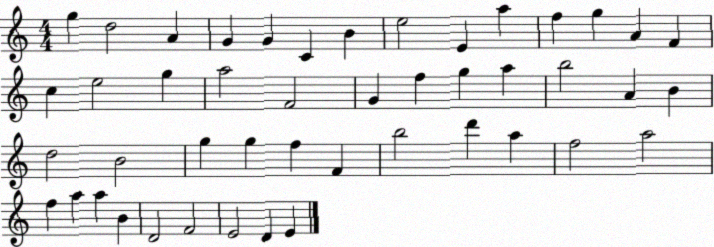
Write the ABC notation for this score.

X:1
T:
M:4/4
L:1/8
K:C
g2 d4 A2 | G2 G2 C2 B2 | e4 E2 a2 | f2 g2 A2 F2 |
c2 e4 g2 | a4 F4 | G2 f2 g2 a2 | b4 A2 B2 |
d4 B4 | g2 g2 f2 F2 | b4 d'2 a2 | f4 a4 |
f2 a2 a2 B2 | D4 F4 | E4 D2 E2 |]